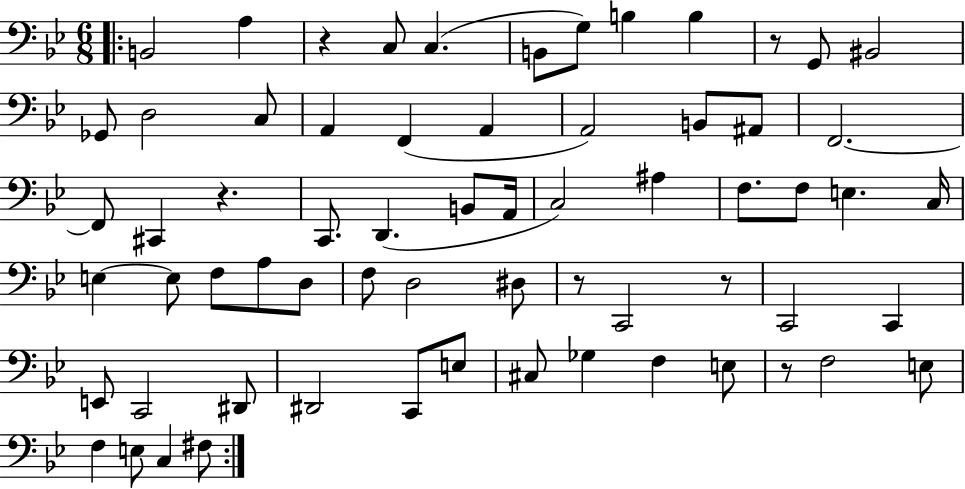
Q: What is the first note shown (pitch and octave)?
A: B2